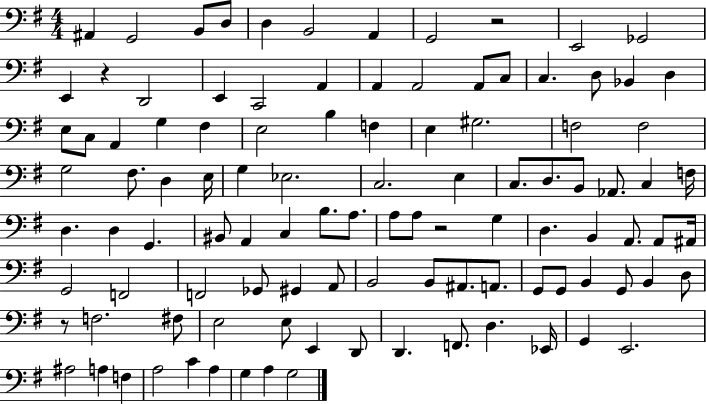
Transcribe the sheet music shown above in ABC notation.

X:1
T:
M:4/4
L:1/8
K:G clef=bass
^A,,2 G,,4 B,, D, | D,2 B,,4 A,,2 | G,,4 z4 | E,,4 _G,,4 |
E,,2 z2 D,,4 | E,,2 C,,4 A,,2 | A,,2 A,,4 A,, C, | C,3 D, _B,,2 D,2 |
E, C, A,,2 G,2 F,2 | E,4 B,2 =F,2 | E,2 ^G,6 | =F,4 =F,4 |
G,4 F,3/2 D,2 E,/2 | G,2 _E,6 | C,6 E,2 | C,3/2 D,3/2 B,, _A,,3/2 C,2 =F,/2 |
D,3 D,2 G,,3 | ^B,, A,,2 C,2 =B,3/2 A,3/2 | A, A, z4 G,2 | D,3 B,,2 A,,3/2 A,, ^A,,/2 |
G,,4 =F,,4 | =F,,4 _G,, ^G,,2 A,, | B,,4 B,, ^A,,3/2 =A,,3/2 | G,, G,, B,,2 G,, B,,2 D, |
z =F,6 ^F, | E,4 E, E,,2 D,, | D,,3 =F,,3/2 D,3 _E,,/2 | G,,2 E,,6 |
^A,4 =A,2 =F,2 | A,4 C2 A,2 | G,2 A,2 G,4 |]